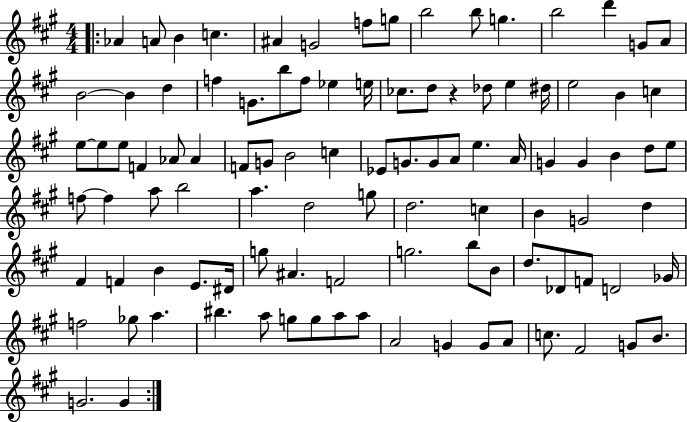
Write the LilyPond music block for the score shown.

{
  \clef treble
  \numericTimeSignature
  \time 4/4
  \key a \major
  \repeat volta 2 { \bar ".|:" aes'4 a'8 b'4 c''4. | ais'4 g'2 f''8 g''8 | b''2 b''8 g''4. | b''2 d'''4 g'8 a'8 | \break b'2~ b'4 d''4 | f''4 g'8. b''8 f''8 ees''4 e''16 | ces''8. d''8 r4 des''8 e''4 dis''16 | e''2 b'4 c''4 | \break e''8~ e''8 e''8 f'4 aes'8 aes'4 | f'8 g'8 b'2 c''4 | ees'8 g'8. g'8 a'8 e''4. a'16 | g'4 g'4 b'4 d''8 e''8 | \break f''8~ f''4 a''8 b''2 | a''4. d''2 g''8 | d''2. c''4 | b'4 g'2 d''4 | \break fis'4 f'4 b'4 e'8. dis'16 | g''8 ais'4. f'2 | g''2. b''8 b'8 | d''8. des'8 f'8 d'2 ges'16 | \break f''2 ges''8 a''4. | bis''4. a''8 g''8 g''8 a''8 a''8 | a'2 g'4 g'8 a'8 | c''8. fis'2 g'8 b'8. | \break g'2. g'4 | }
}